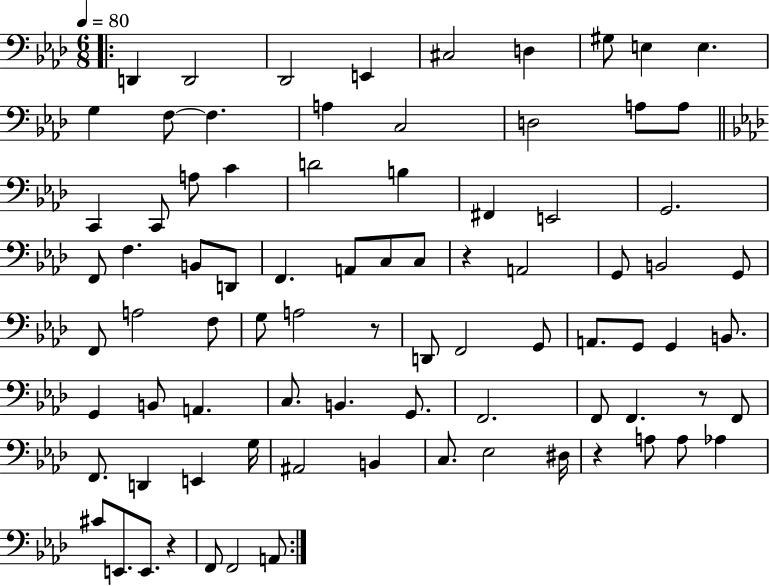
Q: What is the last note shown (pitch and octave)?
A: A2